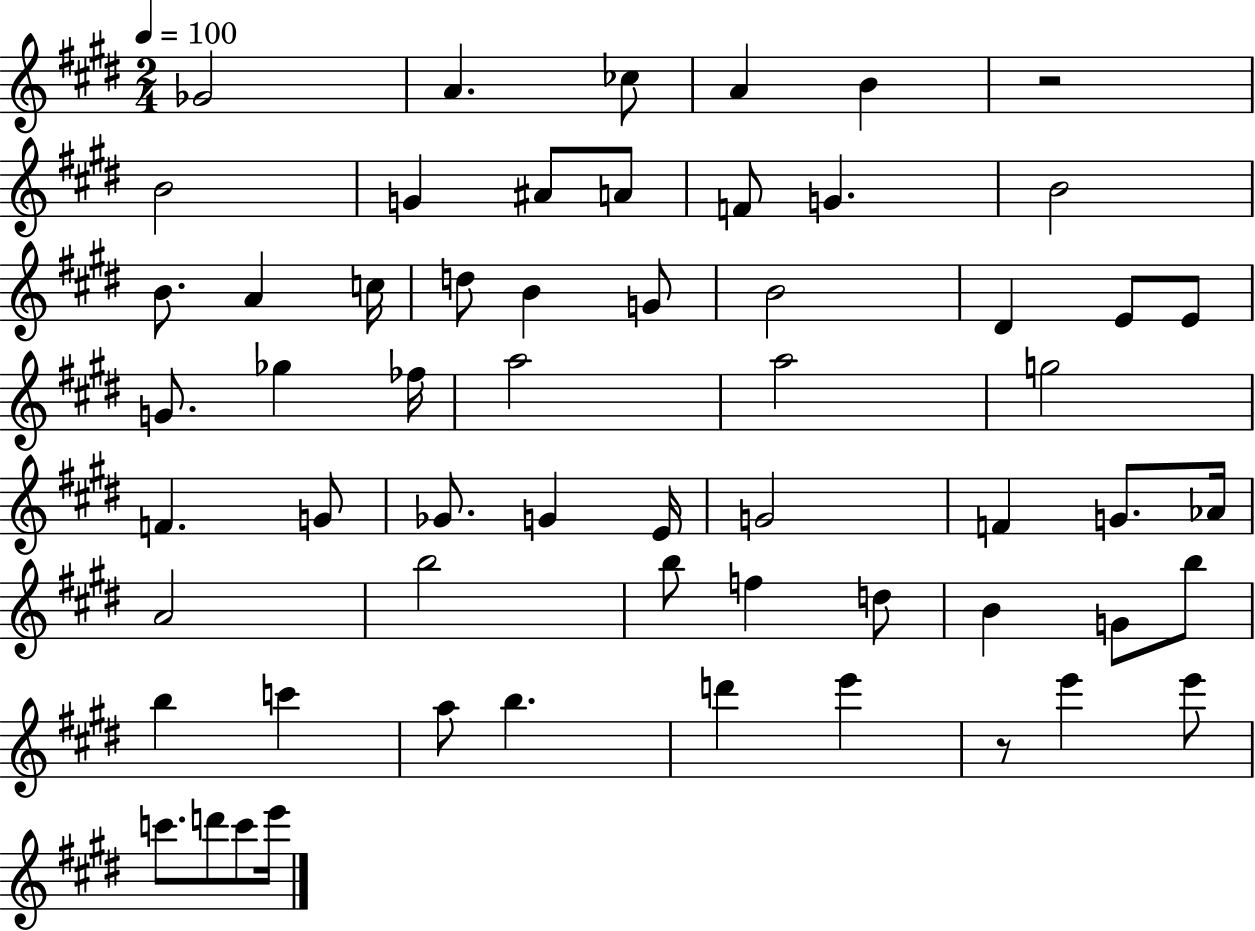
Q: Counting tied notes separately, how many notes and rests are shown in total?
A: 59